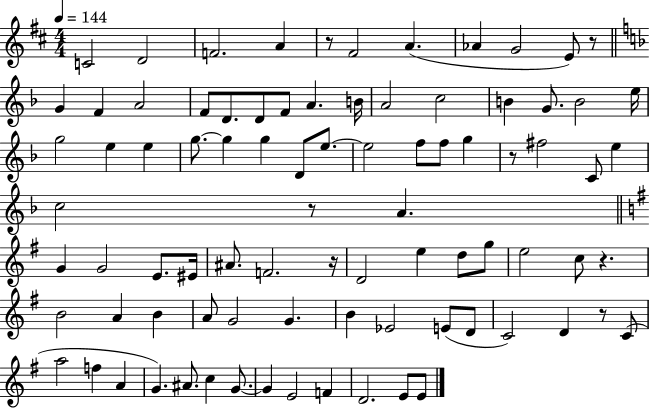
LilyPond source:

{
  \clef treble
  \numericTimeSignature
  \time 4/4
  \key d \major
  \tempo 4 = 144
  c'2 d'2 | f'2. a'4 | r8 fis'2 a'4.( | aes'4 g'2 e'8) r8 | \break \bar "||" \break \key d \minor g'4 f'4 a'2 | f'8 d'8. d'8 f'8 a'4. b'16 | a'2 c''2 | b'4 g'8. b'2 e''16 | \break g''2 e''4 e''4 | g''8.~ g''4 g''4 d'8 e''8.~ | e''2 f''8 f''8 g''4 | r8 fis''2 c'8 e''4 | \break c''2 r8 a'4. | \bar "||" \break \key e \minor g'4 g'2 e'8. eis'16 | ais'8. f'2. r16 | d'2 e''4 d''8 g''8 | e''2 c''8 r4. | \break b'2 a'4 b'4 | a'8 g'2 g'4. | b'4 ees'2 e'8( d'8 | c'2) d'4 r8 c'8( | \break a''2 f''4 a'4 | g'4.) ais'8. c''4 g'8.~ | g'4 e'2 f'4 | d'2. e'8 e'8 | \break \bar "|."
}